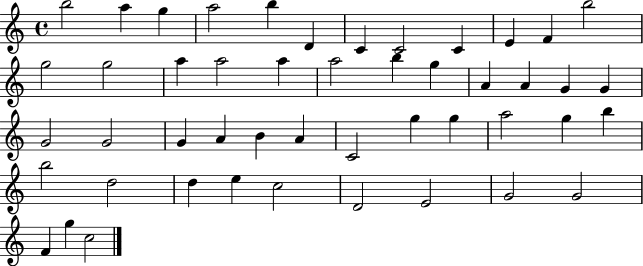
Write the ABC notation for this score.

X:1
T:
M:C
L:1/8
K:C
b4 a2 g2 | a4 b2 D2 | C2 C4 C2 | E2 F2 b4 |
g4 g4 | a2 a4 a2 | a4 b2 g2 | A2 A2 G2 G2 |
G4 G4 | G2 A2 B2 A2 | C4 g2 g2 | a4 g2 b2 |
b4 d4 | d2 e2 c4 | D4 E4 | G4 G4 |
F2 g2 c4 |]